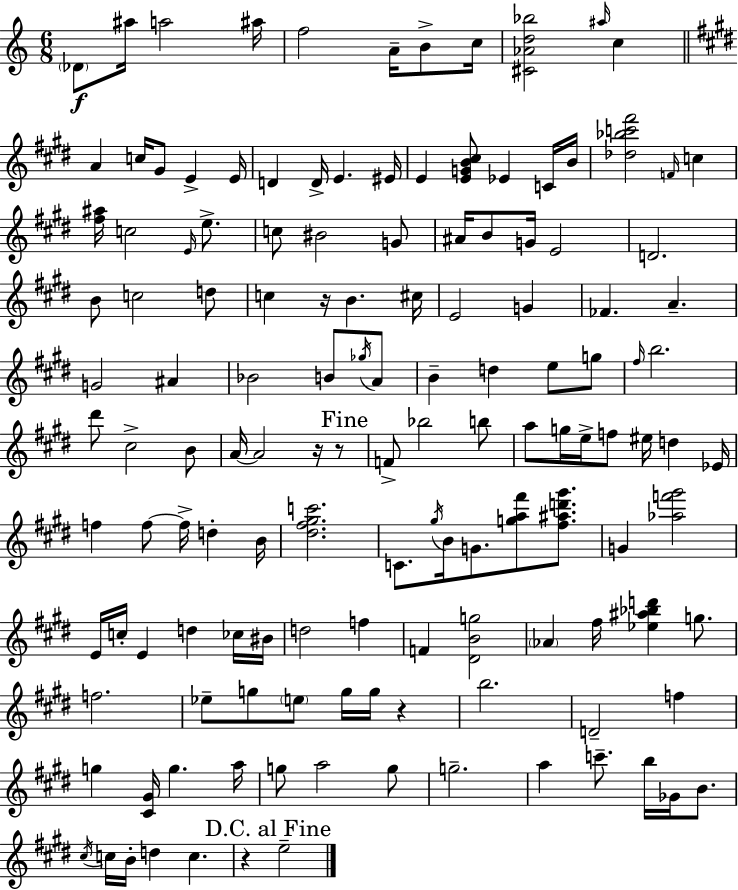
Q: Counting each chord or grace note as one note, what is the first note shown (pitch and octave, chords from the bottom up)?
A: Db4